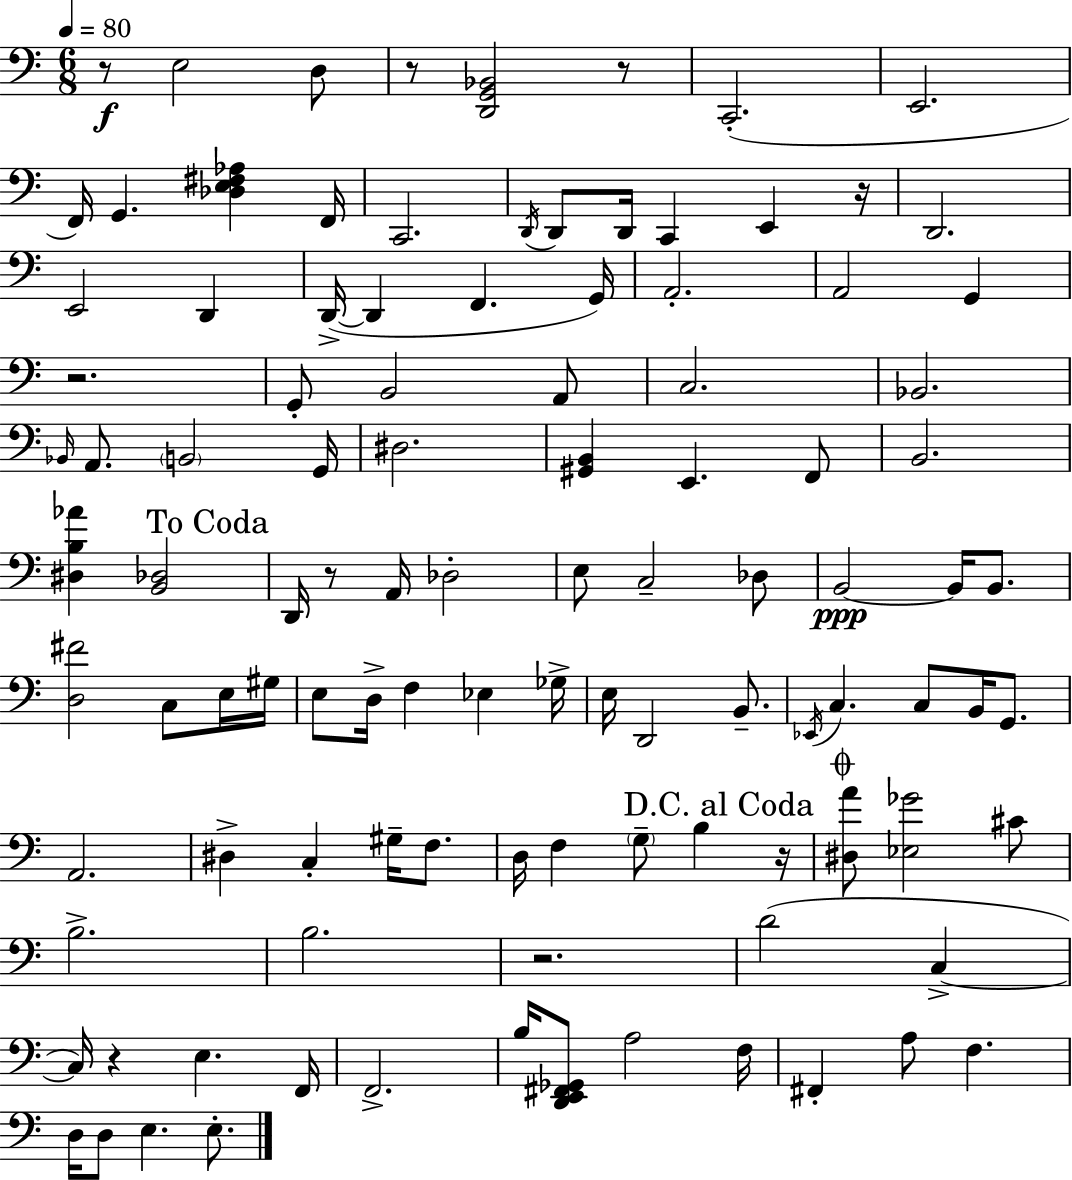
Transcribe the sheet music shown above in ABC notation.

X:1
T:
M:6/8
L:1/8
Q:1/4=80
K:C clef=bass
!f!z E,4 D, | z [D,,G,,_B,,]4 z | (.C,,6 | E,,6 |
F,,/2) G,,3 [_D,E,^F,_A,]2 =F,,/2 | C,,6 | {/D,,/2} D,, D,,/2 C,,2 E,,2 z/2 | D,,6 |
E,,4 D,,2 | (!accent!D,,/2- D,,2 F,,3 G,,/2) | .A,,6 | A,,4 G,,2 |
z6 | .G,, B,,4 A,, | C,6 | _B,,6 |
{_B,,/2} A,,3/2 =B,,4 G,,/2 | ^D,6 | [^G,,B,,]2 E,,3 F,, | B,,6 |
[^D,B,_A]2 [B,,_D,]4 "^To Coda"| D,,/2 z A,,/2 ._D,4 | E, !tenuto!C,4 _D, | !ppp!B,,4- B,,/2 B,,3/2 |
[D,^F]4 C, E,/2 ^G,/2 | E, !accent!D,/2 F,2 _E,2 !accent!_G,/2 | E,/2 D,,4 !tenuto!B,,3/2 | {/_E,,/2} C,3 C, B,,/2 G,,3/2 |
A,,6 | !accent!^D,2 .C,2 !tenuto!^G,/2 F,3/2 | D,/2 F,2 !tenuto!G, B,2 z/2 "^D.C. al Coda"| !coda![^D,A] [_E,_G]4 ^C |
!accent!B,6 | B,6 | z6 | (D4 !accent!C,2- |
C,/2) z2 E,3 F,,/2 | !accent!F,,6 | B,/2 [D,,E,,^F,,_G,,] A,4 =F,/2 | .^F,,2 A, =F,3 |
D,/2 D, E,3 .E,3/2 |]